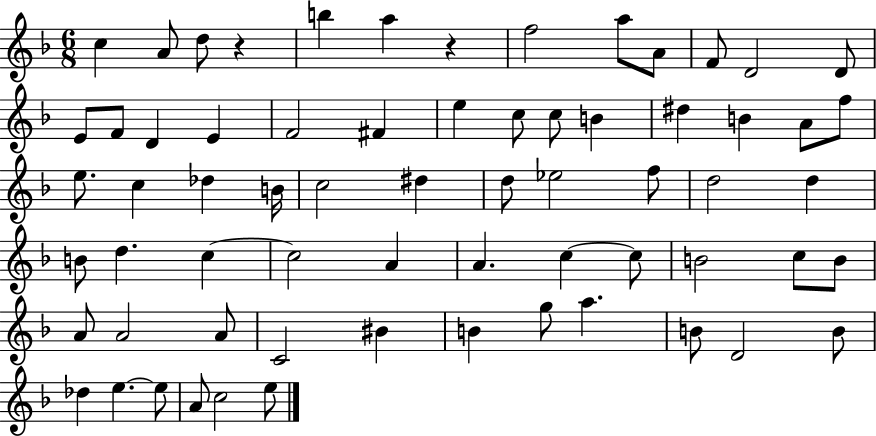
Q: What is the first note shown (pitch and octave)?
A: C5